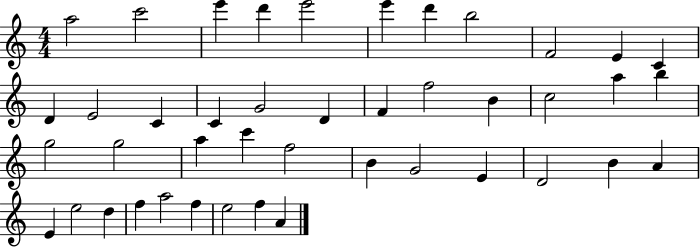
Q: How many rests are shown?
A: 0